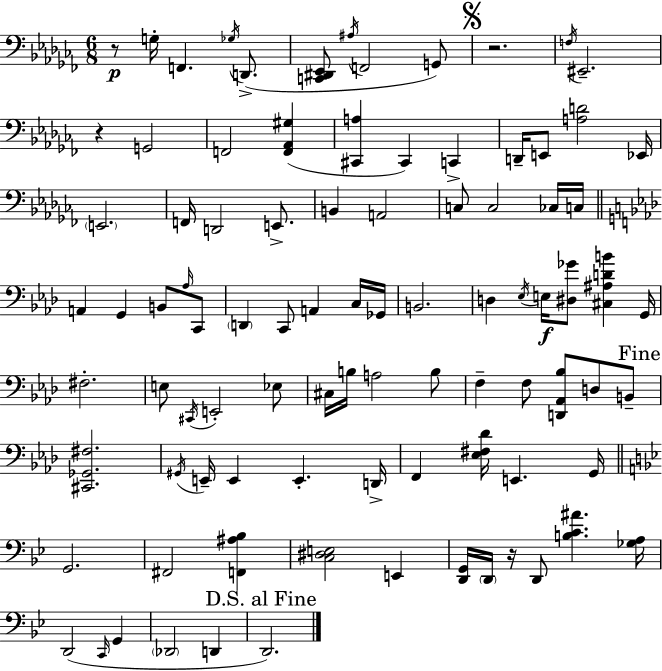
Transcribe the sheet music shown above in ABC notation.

X:1
T:
M:6/8
L:1/8
K:Abm clef=bass
!p!z .=G,/2 =F,,3 {/_G,/2} (!accent!=D,,3/2 | [=C,,^D,,E,,] {/^A,/2} =F,,4 =G,,) !segno!| z6 | {/=F,/2} !tenuto!^E,,6 |
z2 =G,,4 | =F,,4 ([=F,,A,,^G,]2 | [^C,,=A,]2 ^C,,2) !accent!=C,,2 | !tenuto!=D,,/2 =E,, [=A,=D]4 _E,,/2 |
=E,,6 | =F,,/2 =D,,4 !accent!=E,,3/2 | =B,,2 =A,,4 | =C, =C,4 _C,/2 =C,/2 ||
K:Ab clef=bass
=A,,2 G,,2 =B,, {_A,/2} C,, | =D,,2 C,, =A,,2 C,/2 _G,,/2 | =B,,6 | =D,2 {/E,/2} !f!=E,/2 [^D,_G] [^C,^A,=D=B]2 =G,,/2 |
.^F,6 | =E, {/^C,,/2} .=E,,4 _E, | ^C,/2 =B,/2 =A,4 =B, | !tenuto!F,2 F, [=D,,A,,B,] =D, !tenuto!=B,, "^Fine"|
[^C,,_G,,^F,]6 | {/^G,,/2} !tenuto!=E,,/2 =E,,2 .=E,,3 !accent!=D,,/2 | F,,2 [E,^F,D]/2 =E,,3 G,,/2 ||
K:Gm clef=bass
G,,6 | ^F,,4 [=F,,^A,B,]2 | [C,^D,=E,]4 =E,,2 | [D,,G,,]/2 D,,/2 z/2 D,, [=B,C^A]3 [_G,=A,]/2 |
(D,,4 {C,,/2} G,,2 | _D,,4 =D,,2 | D,,6) "^D.S. al Fine"|]